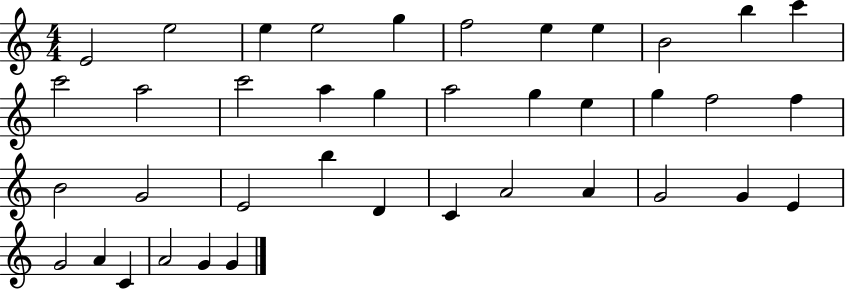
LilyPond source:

{
  \clef treble
  \numericTimeSignature
  \time 4/4
  \key c \major
  e'2 e''2 | e''4 e''2 g''4 | f''2 e''4 e''4 | b'2 b''4 c'''4 | \break c'''2 a''2 | c'''2 a''4 g''4 | a''2 g''4 e''4 | g''4 f''2 f''4 | \break b'2 g'2 | e'2 b''4 d'4 | c'4 a'2 a'4 | g'2 g'4 e'4 | \break g'2 a'4 c'4 | a'2 g'4 g'4 | \bar "|."
}